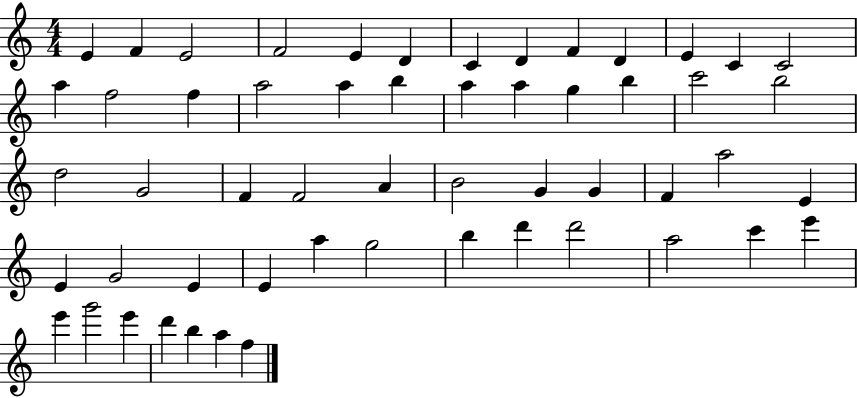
{
  \clef treble
  \numericTimeSignature
  \time 4/4
  \key c \major
  e'4 f'4 e'2 | f'2 e'4 d'4 | c'4 d'4 f'4 d'4 | e'4 c'4 c'2 | \break a''4 f''2 f''4 | a''2 a''4 b''4 | a''4 a''4 g''4 b''4 | c'''2 b''2 | \break d''2 g'2 | f'4 f'2 a'4 | b'2 g'4 g'4 | f'4 a''2 e'4 | \break e'4 g'2 e'4 | e'4 a''4 g''2 | b''4 d'''4 d'''2 | a''2 c'''4 e'''4 | \break e'''4 g'''2 e'''4 | d'''4 b''4 a''4 f''4 | \bar "|."
}